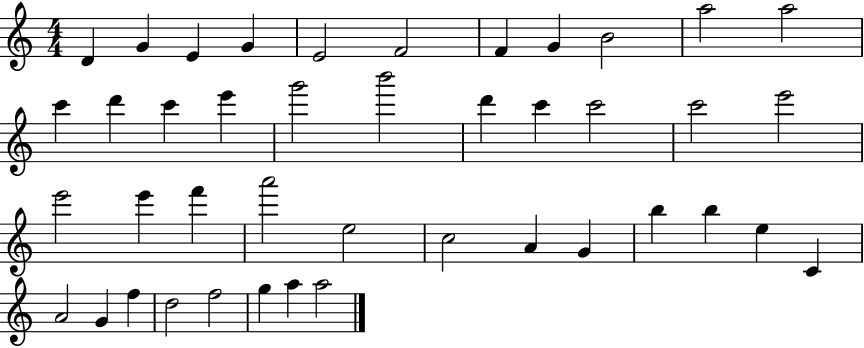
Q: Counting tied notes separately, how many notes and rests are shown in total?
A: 42